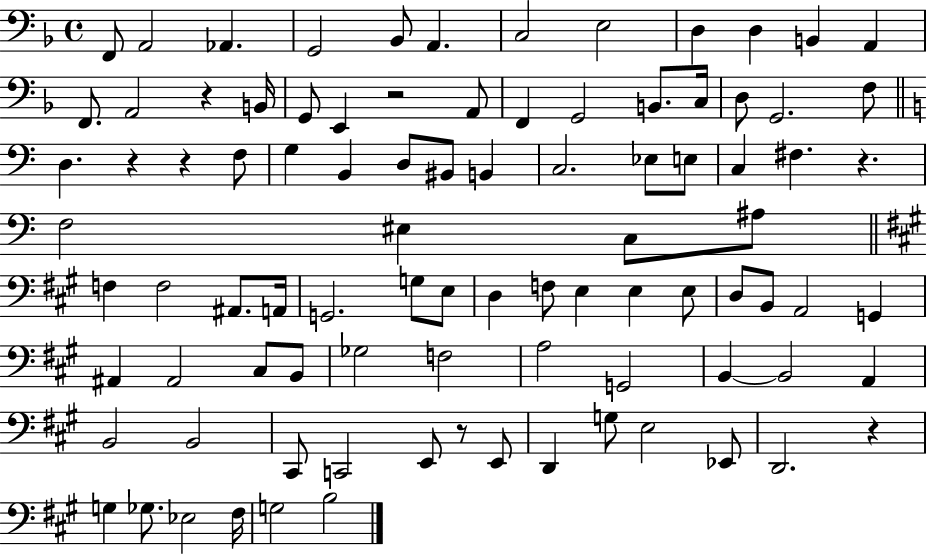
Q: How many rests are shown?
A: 7